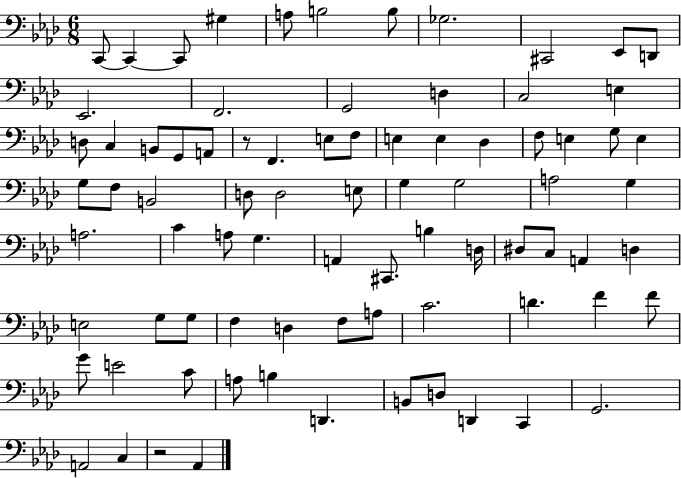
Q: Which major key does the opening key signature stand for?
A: Ab major